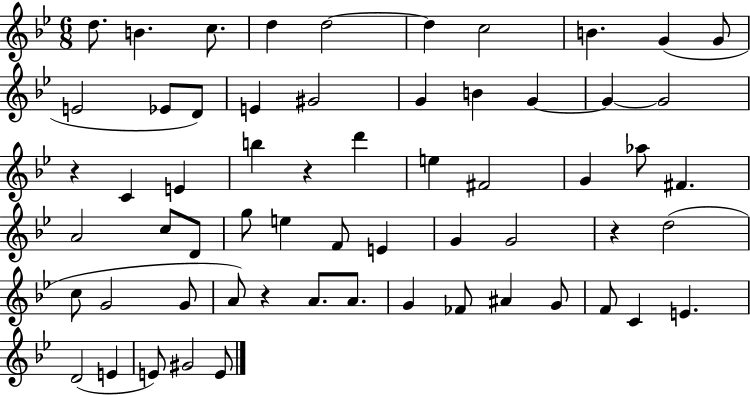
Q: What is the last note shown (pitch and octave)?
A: E4